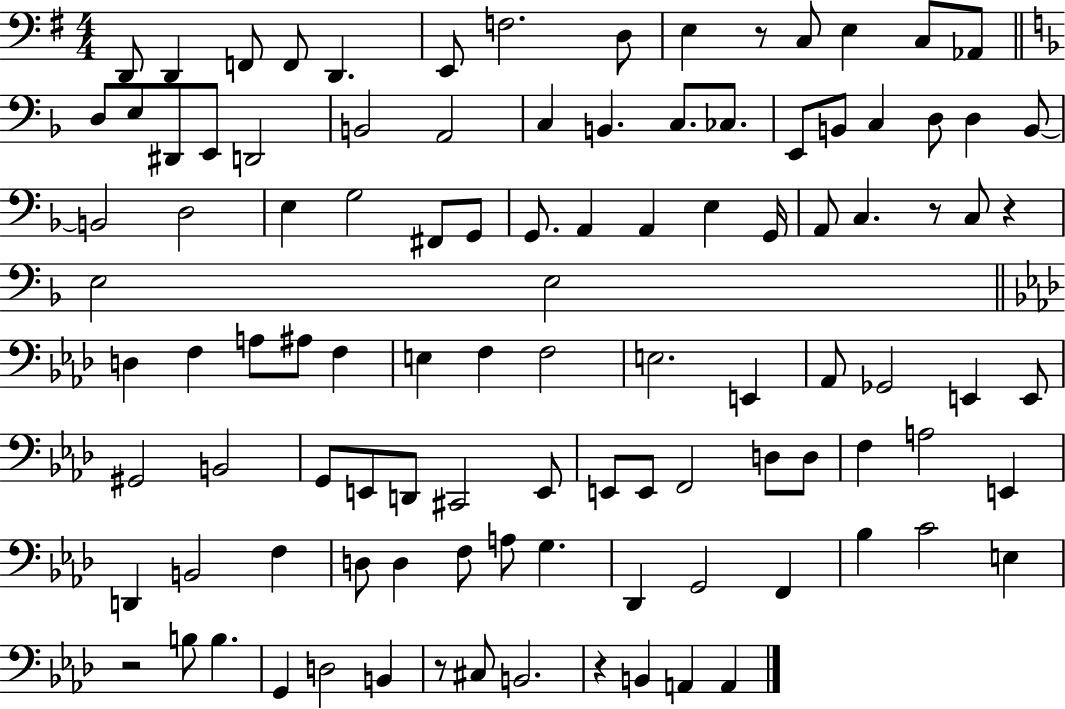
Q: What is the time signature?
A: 4/4